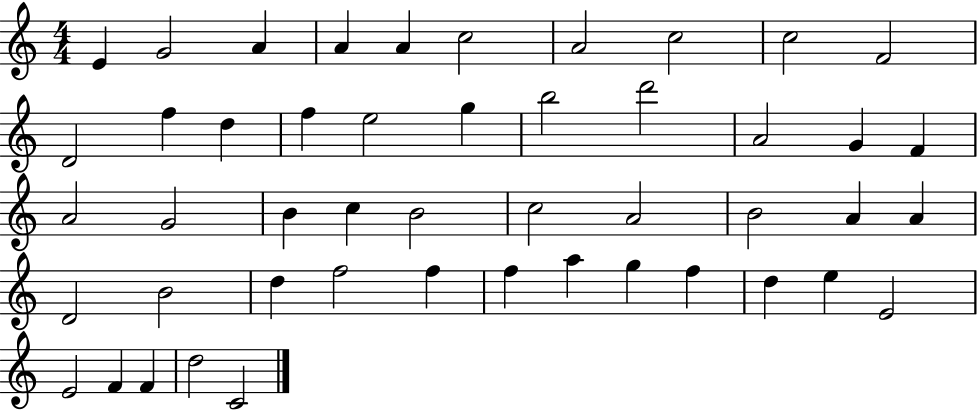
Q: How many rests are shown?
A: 0